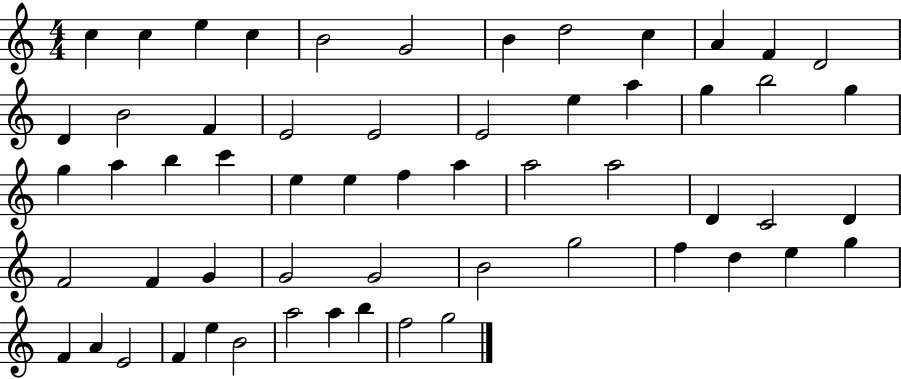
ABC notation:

X:1
T:
M:4/4
L:1/8
K:C
c2 c2 e2 c2 | B4 G4 | B2 d4 c2 | A2 F2 D4 |
D2 B4 F2 | E4 E4 | E4 e2 a2 | g2 b4 g2 |
g2 a2 b2 c'2 | e2 e2 f2 a2 | a4 a4 | D2 C4 D2 |
F4 F2 G2 | G4 G4 | B4 g4 | f2 d2 e2 g2 |
F2 A2 E4 | F2 e2 B4 | a4 a2 b2 | f4 g4 |]